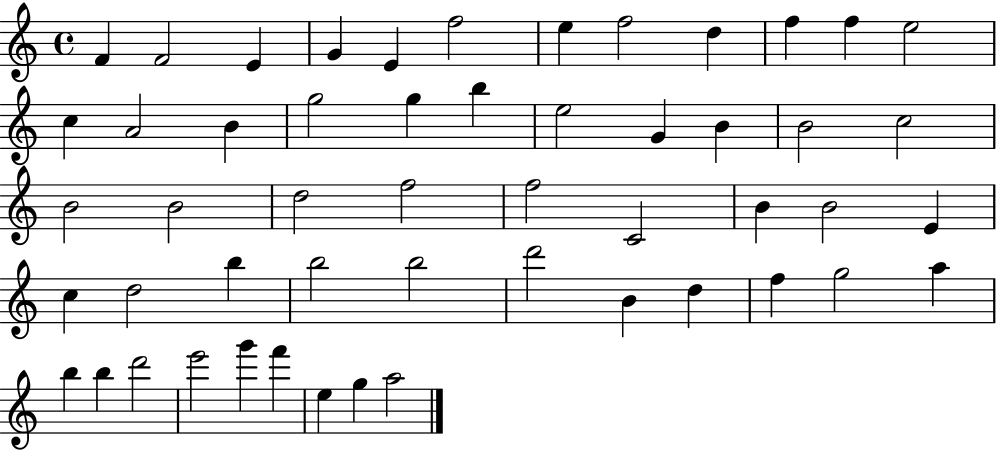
F4/q F4/h E4/q G4/q E4/q F5/h E5/q F5/h D5/q F5/q F5/q E5/h C5/q A4/h B4/q G5/h G5/q B5/q E5/h G4/q B4/q B4/h C5/h B4/h B4/h D5/h F5/h F5/h C4/h B4/q B4/h E4/q C5/q D5/h B5/q B5/h B5/h D6/h B4/q D5/q F5/q G5/h A5/q B5/q B5/q D6/h E6/h G6/q F6/q E5/q G5/q A5/h